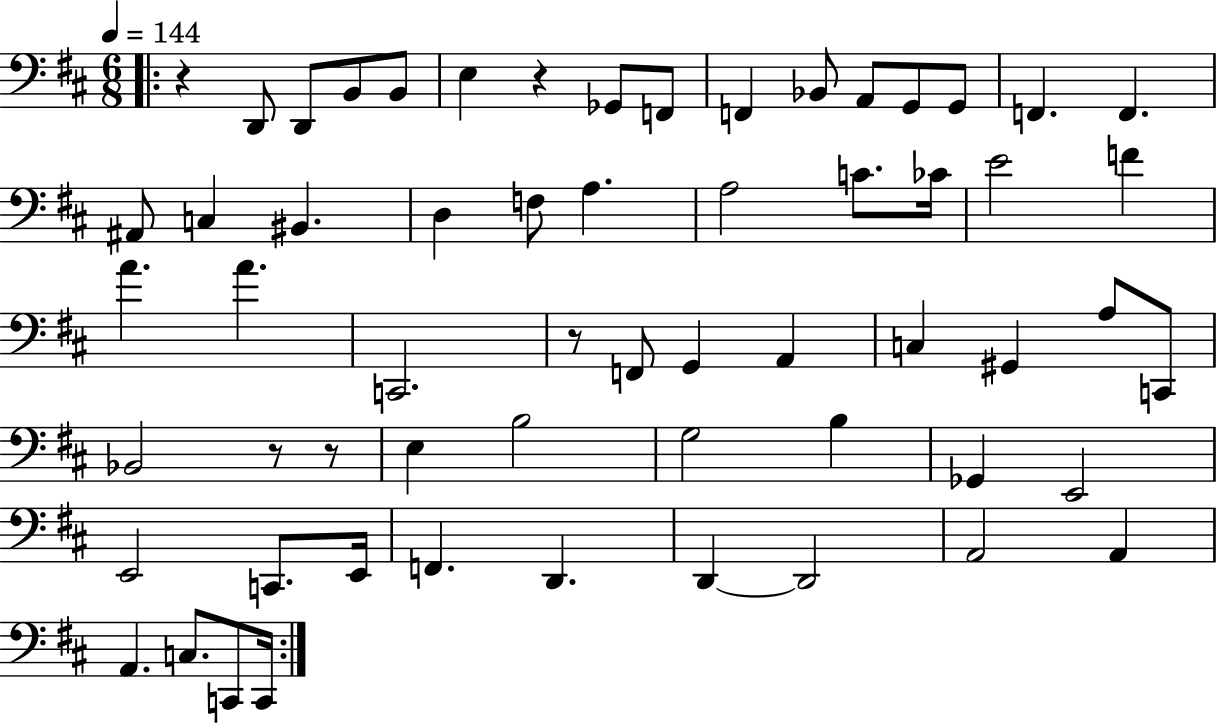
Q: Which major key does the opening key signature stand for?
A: D major